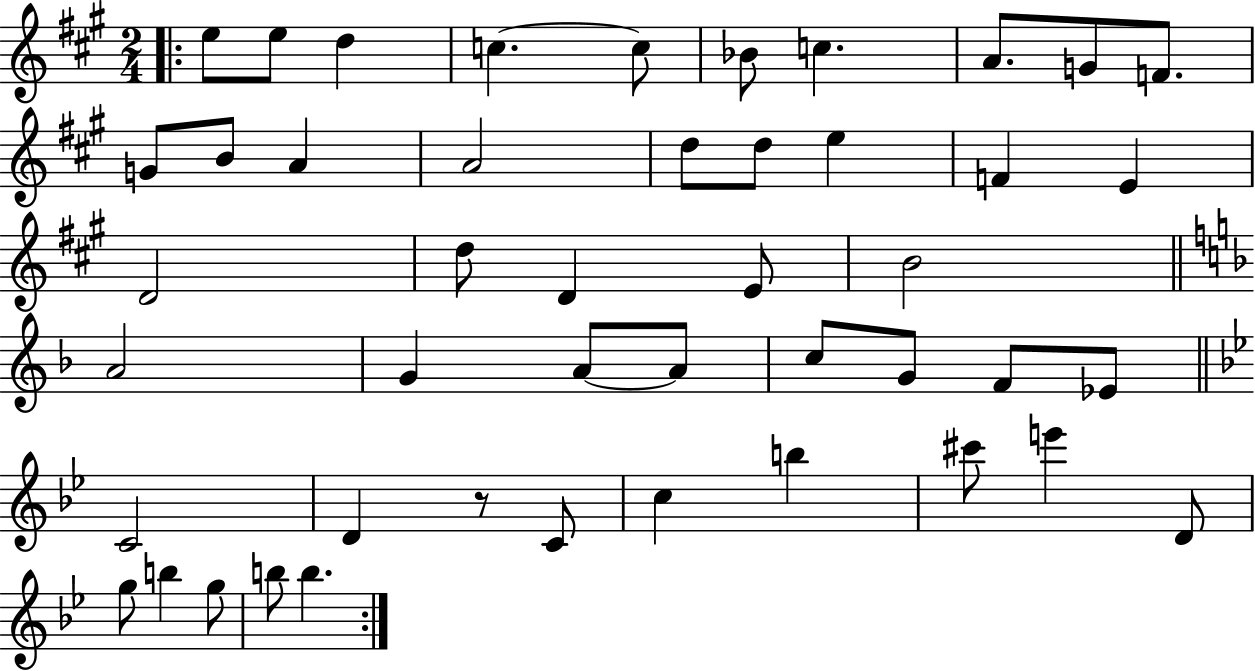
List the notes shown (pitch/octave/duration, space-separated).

E5/e E5/e D5/q C5/q. C5/e Bb4/e C5/q. A4/e. G4/e F4/e. G4/e B4/e A4/q A4/h D5/e D5/e E5/q F4/q E4/q D4/h D5/e D4/q E4/e B4/h A4/h G4/q A4/e A4/e C5/e G4/e F4/e Eb4/e C4/h D4/q R/e C4/e C5/q B5/q C#6/e E6/q D4/e G5/e B5/q G5/e B5/e B5/q.